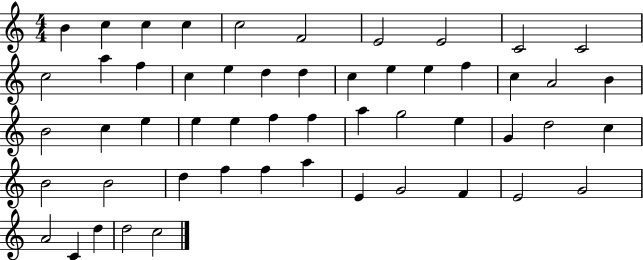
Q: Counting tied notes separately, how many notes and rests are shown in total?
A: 53